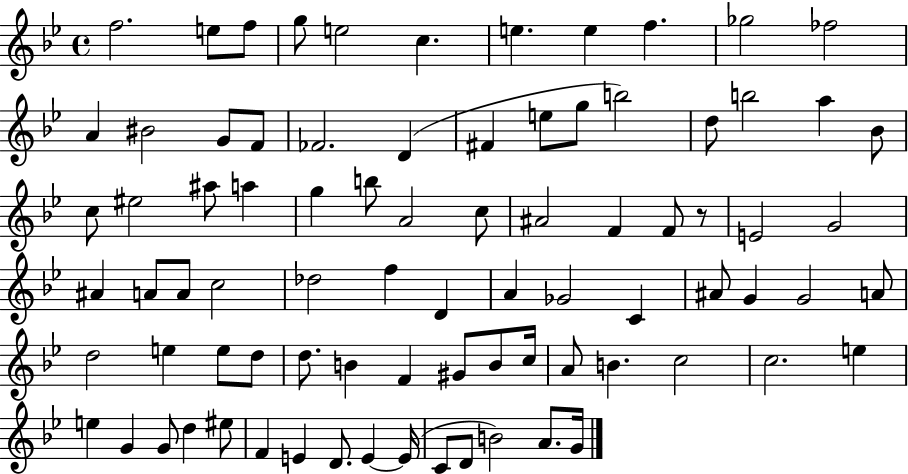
F5/h. E5/e F5/e G5/e E5/h C5/q. E5/q. E5/q F5/q. Gb5/h Fb5/h A4/q B#4/h G4/e F4/e Fb4/h. D4/q F#4/q E5/e G5/e B5/h D5/e B5/h A5/q Bb4/e C5/e E#5/h A#5/e A5/q G5/q B5/e A4/h C5/e A#4/h F4/q F4/e R/e E4/h G4/h A#4/q A4/e A4/e C5/h Db5/h F5/q D4/q A4/q Gb4/h C4/q A#4/e G4/q G4/h A4/e D5/h E5/q E5/e D5/e D5/e. B4/q F4/q G#4/e B4/e C5/s A4/e B4/q. C5/h C5/h. E5/q E5/q G4/q G4/e D5/q E#5/e F4/q E4/q D4/e. E4/q E4/s C4/e D4/e B4/h A4/e. G4/s